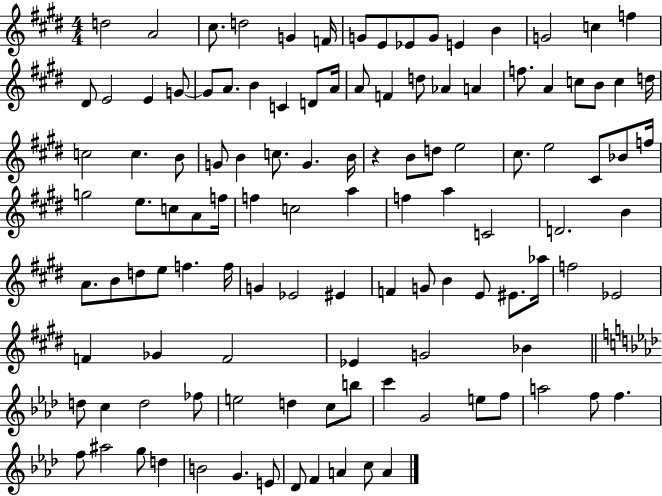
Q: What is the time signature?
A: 4/4